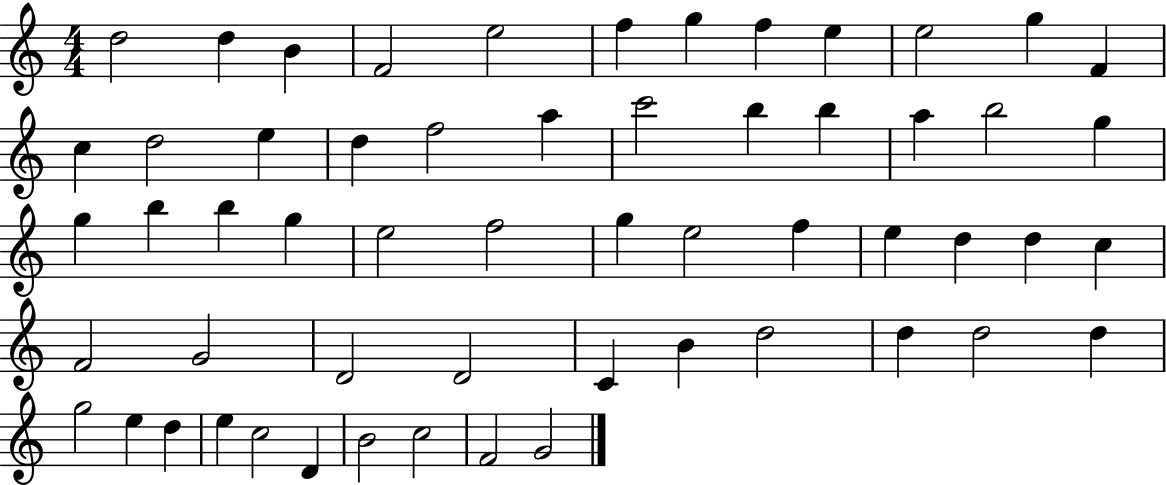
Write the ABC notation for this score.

X:1
T:
M:4/4
L:1/8
K:C
d4 d2 B2 | F4 e4 | f2 g2 f2 e2 | e4 g2 F2 |
c2 d4 e2 | d2 f4 a2 | c'4 b2 b2 | a2 b4 g2 |
g2 b2 b2 g2 | e4 f4 | g2 e4 f2 | e2 d2 d2 c2 |
F4 G4 | D4 D4 | C2 B2 d4 | d2 d4 d2 |
g4 e2 d2 | e2 c4 D2 | B4 c4 | F4 G4 |]